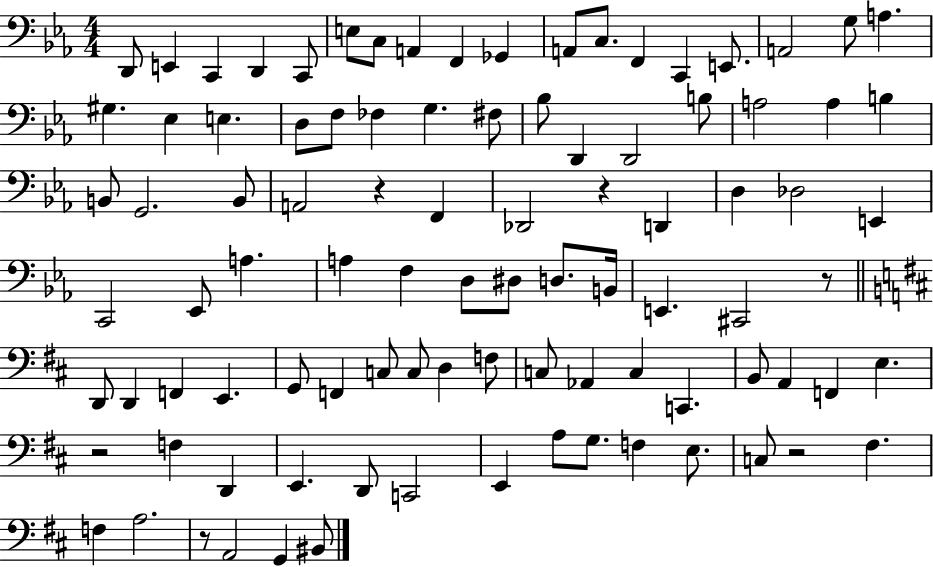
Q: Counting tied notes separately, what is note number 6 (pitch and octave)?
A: E3